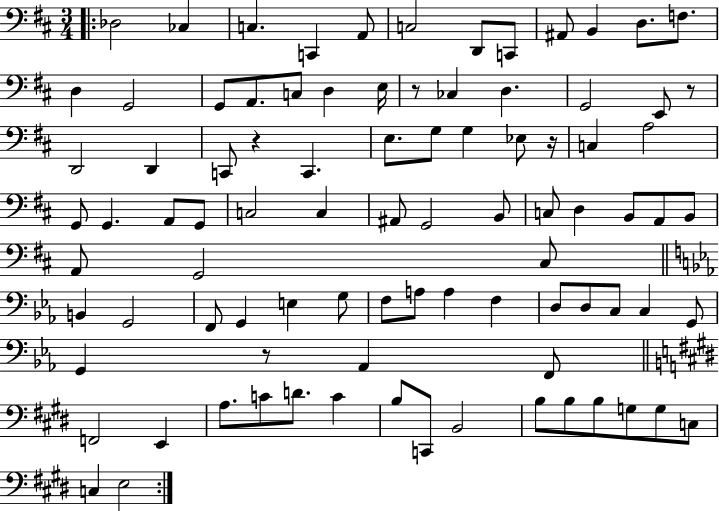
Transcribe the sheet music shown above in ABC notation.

X:1
T:
M:3/4
L:1/8
K:D clef=bass
|: _D,4 _C,2 | =C,3 =C,,2 A,, | =C,4 D,, =C,, | ^A,, B,,2 D,3/2 =F,3/2 |
D,2 G,,4 | G,, A,,3/2 =C, D,2 E,/2 | z _C,2 D,3 | G,,4 E,, z |
D,,4 D,,2 | =C,, z2 =C,,3 | E,3/2 G, G,2 _E, z/2 | =C,2 A,4 |
G,, G,,3 A,, G,, | =C,4 =C,2 | ^A,, G,,4 B,, | =C, D,2 B,, A,, B,, |
A,, G,,4 C, ||
K:Eb clef=bass
=B,,2 G,,4 | F,, G,,2 =E,2 G, | F, =A, =A,2 F,2 | D, D, C, C,2 G,, |
G,,2 z A,,2 F,, ||
K:E clef=bass
=F,,4 E,,2 | A,3/2 =C =D3/2 =C2 | B, =C,, B,,4 | B, B, B, =G, =G, =C, |
=C,2 E,4 :|